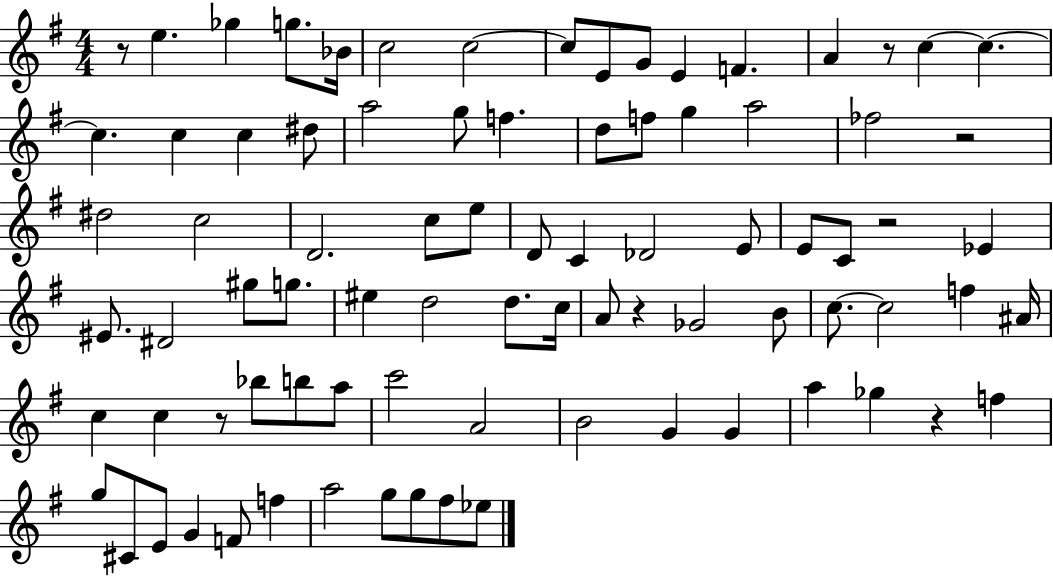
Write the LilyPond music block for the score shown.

{
  \clef treble
  \numericTimeSignature
  \time 4/4
  \key g \major
  r8 e''4. ges''4 g''8. bes'16 | c''2 c''2~ | c''8 e'8 g'8 e'4 f'4. | a'4 r8 c''4~ c''4.~ | \break c''4. c''4 c''4 dis''8 | a''2 g''8 f''4. | d''8 f''8 g''4 a''2 | fes''2 r2 | \break dis''2 c''2 | d'2. c''8 e''8 | d'8 c'4 des'2 e'8 | e'8 c'8 r2 ees'4 | \break eis'8. dis'2 gis''8 g''8. | eis''4 d''2 d''8. c''16 | a'8 r4 ges'2 b'8 | c''8.~ c''2 f''4 ais'16 | \break c''4 c''4 r8 bes''8 b''8 a''8 | c'''2 a'2 | b'2 g'4 g'4 | a''4 ges''4 r4 f''4 | \break g''8 cis'8 e'8 g'4 f'8 f''4 | a''2 g''8 g''8 fis''8 ees''8 | \bar "|."
}